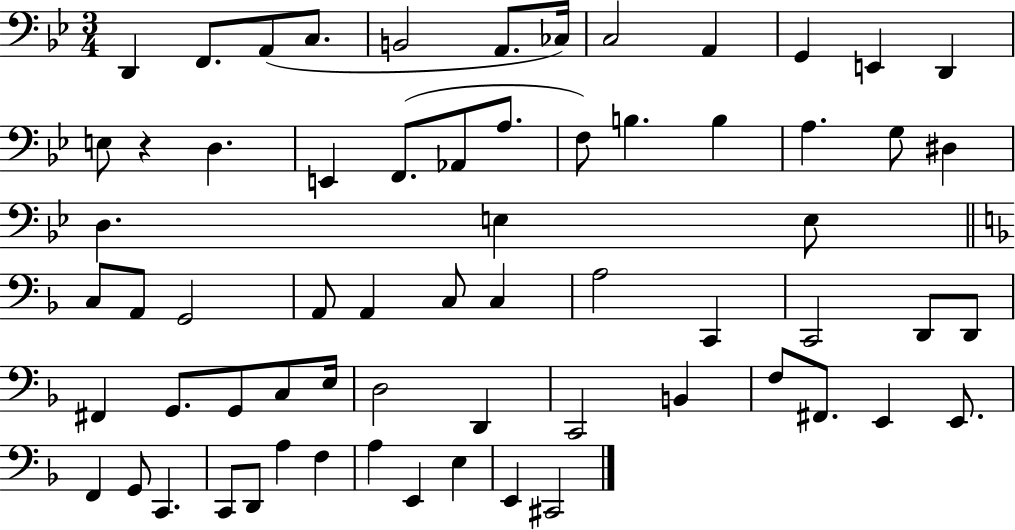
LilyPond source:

{
  \clef bass
  \numericTimeSignature
  \time 3/4
  \key bes \major
  d,4 f,8. a,8( c8. | b,2 a,8. ces16) | c2 a,4 | g,4 e,4 d,4 | \break e8 r4 d4. | e,4 f,8.( aes,8 a8. | f8) b4. b4 | a4. g8 dis4 | \break d4. e4 e8 | \bar "||" \break \key d \minor c8 a,8 g,2 | a,8 a,4 c8 c4 | a2 c,4 | c,2 d,8 d,8 | \break fis,4 g,8. g,8 c8 e16 | d2 d,4 | c,2 b,4 | f8 fis,8. e,4 e,8. | \break f,4 g,8 c,4. | c,8 d,8 a4 f4 | a4 e,4 e4 | e,4 cis,2 | \break \bar "|."
}